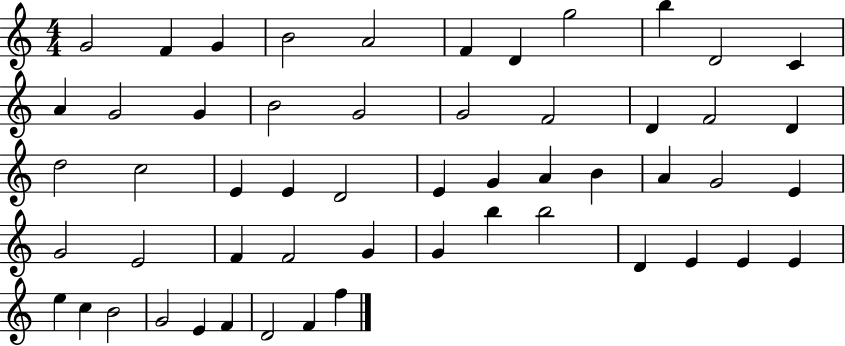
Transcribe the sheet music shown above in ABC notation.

X:1
T:
M:4/4
L:1/8
K:C
G4 F2 G2 | B4 A4 | F2 D2 g4 | b2 D4 C2 |
A2 G4 G2 | B4 G4 | G4 F4 | D2 F4 D2 |
d4 c4 | E2 E2 D4 | E2 G2 A2 B2 | A2 G4 E2 |
G4 E4 | F2 F4 G2 | G2 b2 b4 | D2 E2 E2 E2 |
e2 c2 B4 | G4 E2 F2 | D4 F2 f2 |]